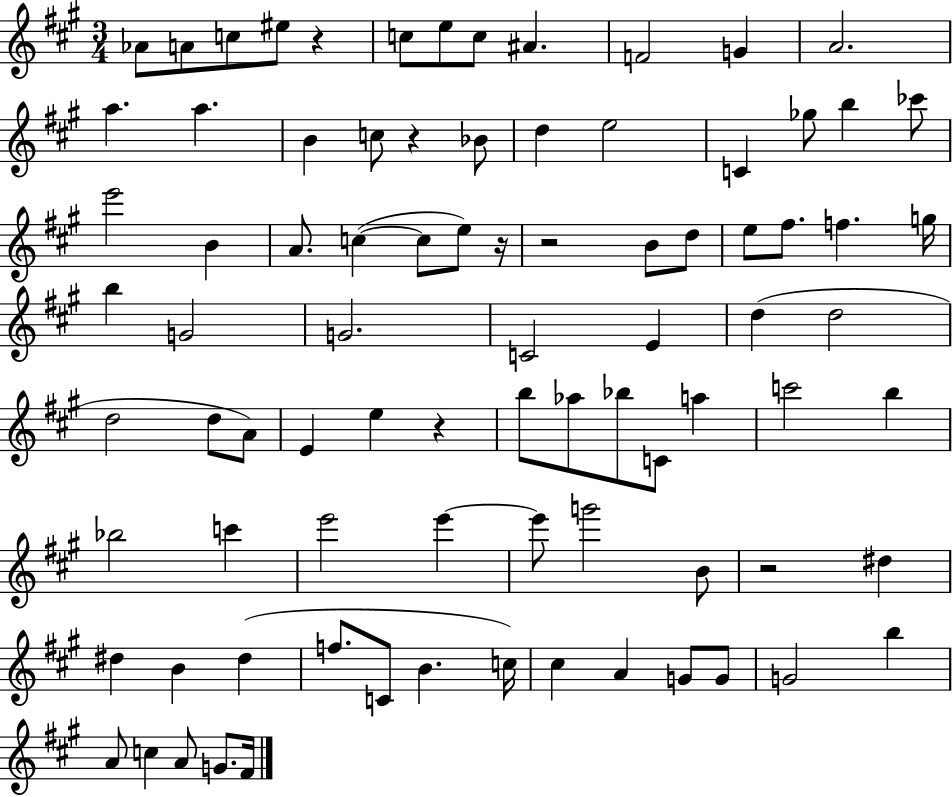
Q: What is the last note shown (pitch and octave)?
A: F#4